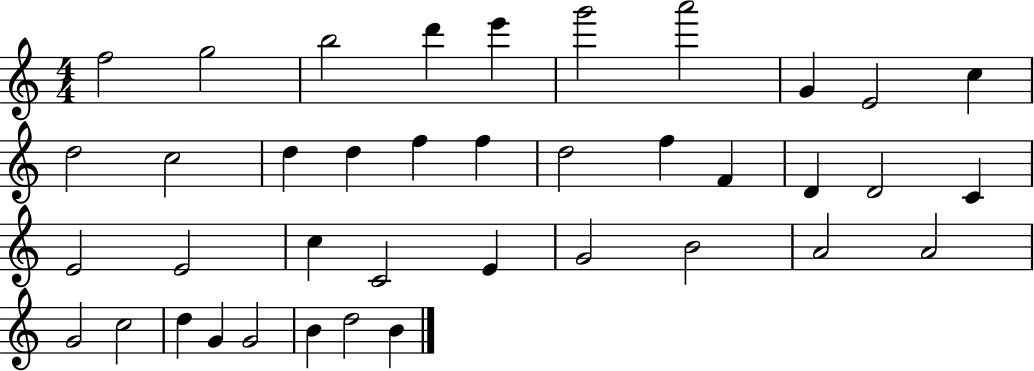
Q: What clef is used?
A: treble